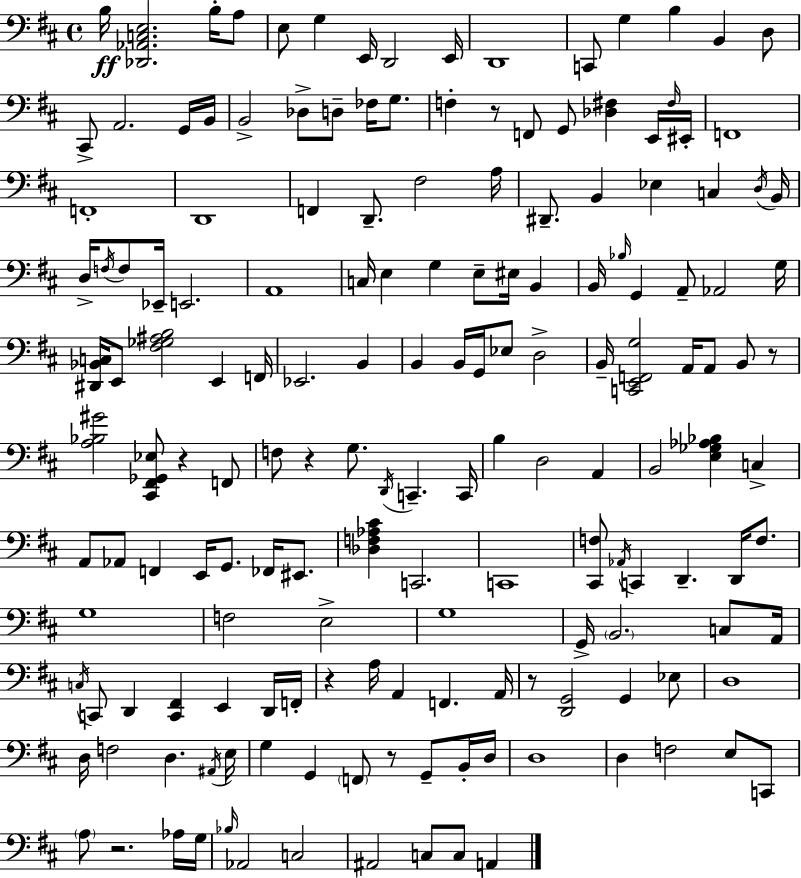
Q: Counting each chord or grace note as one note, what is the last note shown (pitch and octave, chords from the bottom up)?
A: A2